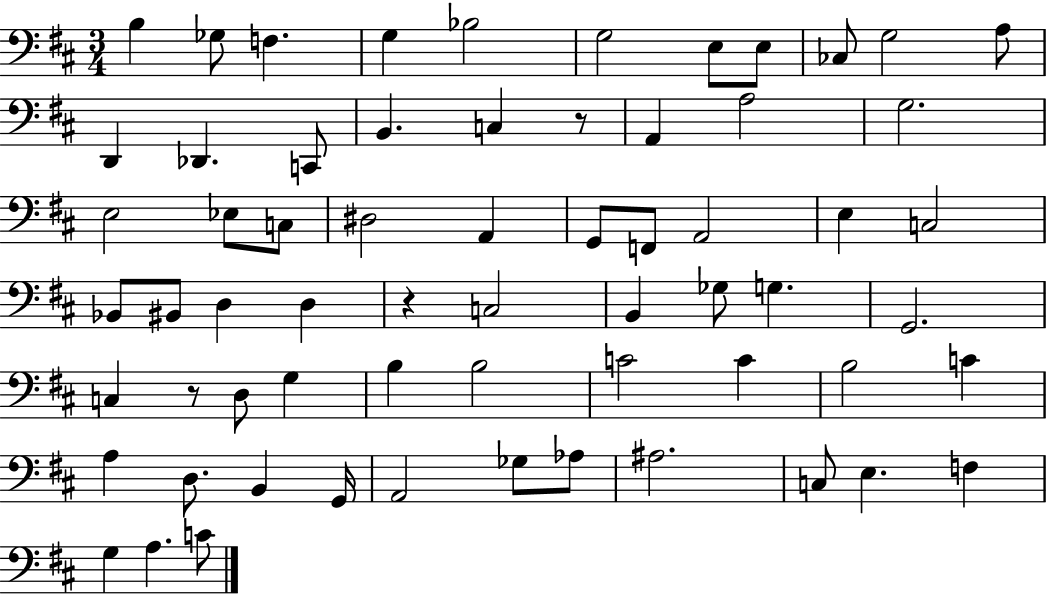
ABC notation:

X:1
T:
M:3/4
L:1/8
K:D clef=bass
B,2 _G, =F,3 | G,2 _B,4 | G,4 E, E, | _C, G,4 A, |
D,,2 _D,,3 =C,, | B,,3 =C,2 z | A,,2 A,4 | G,6 |
E,4 _E, =C, | ^D,4 A,,2 | G,, =F,, A,,4 | E,2 =C,4 |
_B,, ^B,, D,2 D,2 | z2 =C,4 | B,,2 _G, =G,3 | G,,6 |
=C,2 z D, G,2 | B,2 B,4 | =C4 =C2 | B,4 =C2 |
A,2 D,3/2 B,,2 G,,/2 | A,,4 _G, _A, | ^A,6 | =C, E,3 =F,2 |
G,2 A,3 =C |]